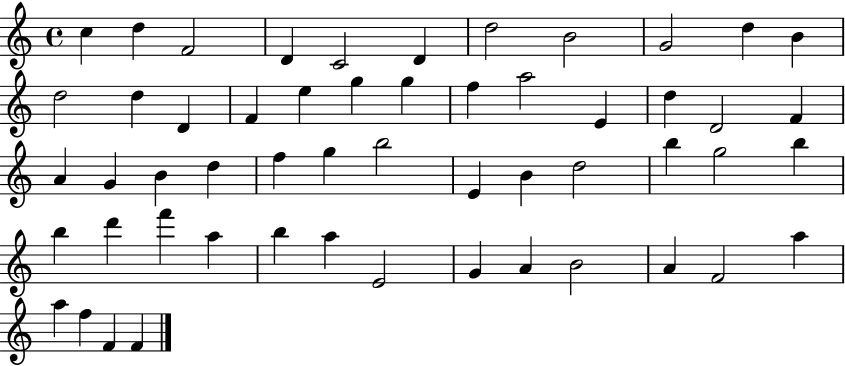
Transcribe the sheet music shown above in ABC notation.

X:1
T:
M:C
L:1/8
K:C
c2 d2 F4 | D2 C4 D2 | d4 B4 | G4 d2 B2 |
d4 d2 D2 | F2 e2 g2 g2 | f2 a4 E2 | d2 D4 F2 |
A2 G2 B2 d2 | f2 g2 b4 | E2 B2 d4 | b2 g4 b2 |
b2 d'2 f'2 a2 | b2 a2 E4 | G2 A2 B4 | A2 F4 a2 |
a2 f2 F2 F2 |]